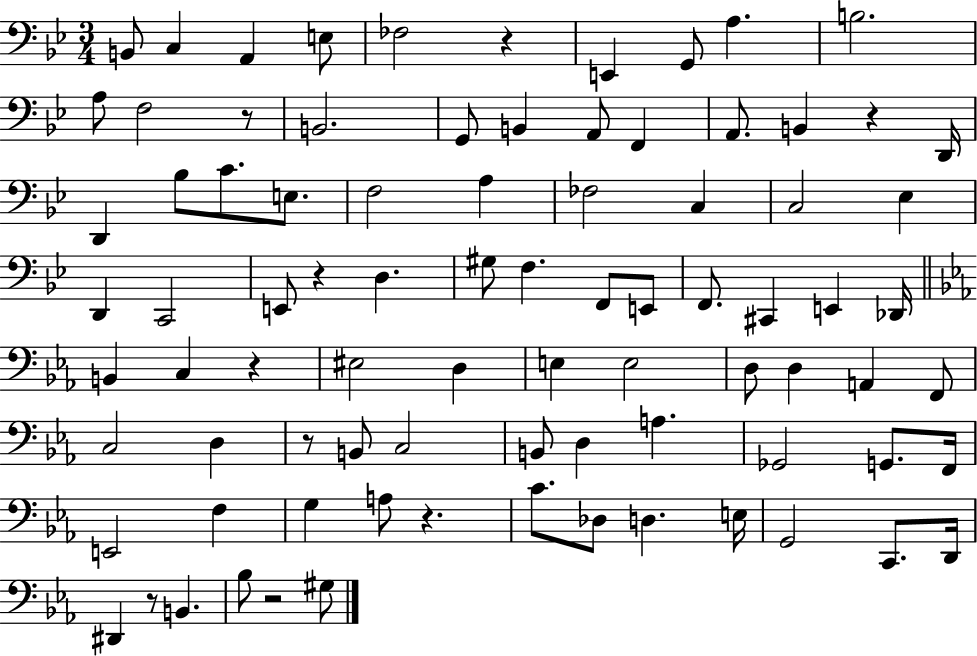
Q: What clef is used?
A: bass